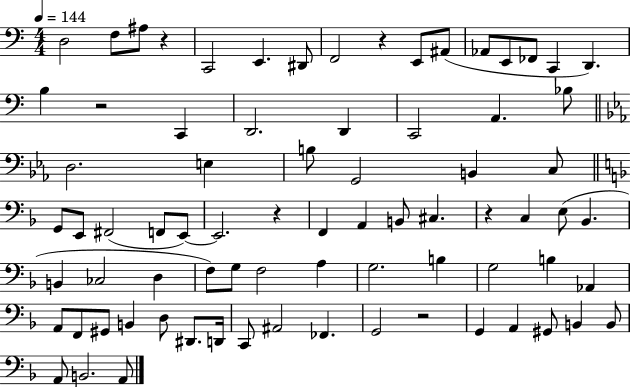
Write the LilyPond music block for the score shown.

{
  \clef bass
  \numericTimeSignature
  \time 4/4
  \key c \major
  \tempo 4 = 144
  d2 f8 ais8 r4 | c,2 e,4. dis,8 | f,2 r4 e,8 ais,8( | aes,8 e,8 fes,8 c,4 d,4.) | \break b4 r2 c,4 | d,2. d,4 | c,2 a,4. bes8 | \bar "||" \break \key c \minor d2. e4 | b8 g,2 b,4 c8 | \bar "||" \break \key d \minor g,8 e,8 fis,2( f,8 e,8~) | e,2. r4 | f,4 a,4 b,8 cis4. | r4 c4 e8( bes,4. | \break b,4 ces2 d4 | f8) g8 f2 a4 | g2. b4 | g2 b4 aes,4 | \break a,8 f,8 gis,8 b,4 d8 dis,8. d,16 | c,8 ais,2 fes,4. | g,2 r2 | g,4 a,4 gis,8 b,4 b,8 | \break a,8 b,2. a,8 | \bar "|."
}